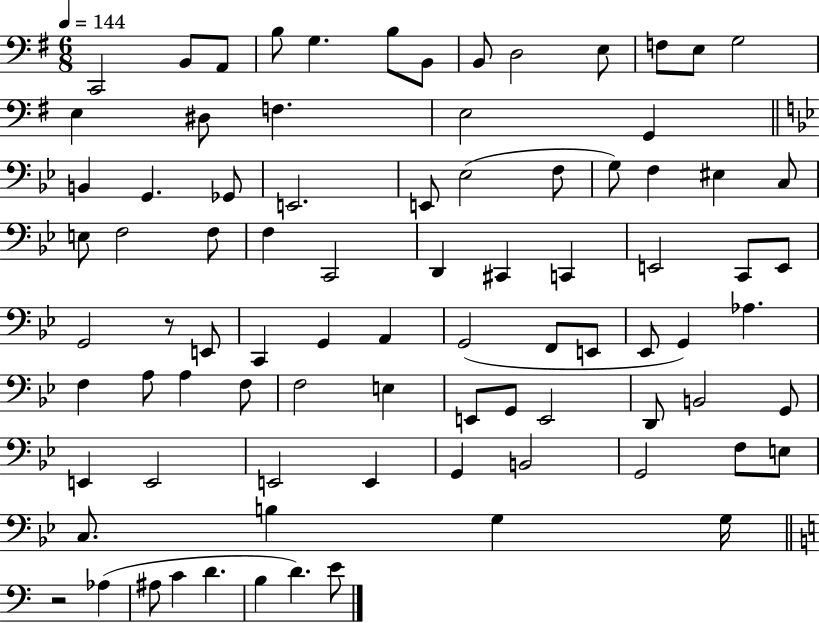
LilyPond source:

{
  \clef bass
  \numericTimeSignature
  \time 6/8
  \key g \major
  \tempo 4 = 144
  c,2 b,8 a,8 | b8 g4. b8 b,8 | b,8 d2 e8 | f8 e8 g2 | \break e4 dis8 f4. | e2 g,4 | \bar "||" \break \key bes \major b,4 g,4. ges,8 | e,2. | e,8 ees2( f8 | g8) f4 eis4 c8 | \break e8 f2 f8 | f4 c,2 | d,4 cis,4 c,4 | e,2 c,8 e,8 | \break g,2 r8 e,8 | c,4 g,4 a,4 | g,2( f,8 e,8 | ees,8 g,4) aes4. | \break f4 a8 a4 f8 | f2 e4 | e,8 g,8 e,2 | d,8 b,2 g,8 | \break e,4 e,2 | e,2 e,4 | g,4 b,2 | g,2 f8 e8 | \break c8. b4 g4 g16 | \bar "||" \break \key c \major r2 aes4( | ais8 c'4 d'4. | b4 d'4.) e'8 | \bar "|."
}